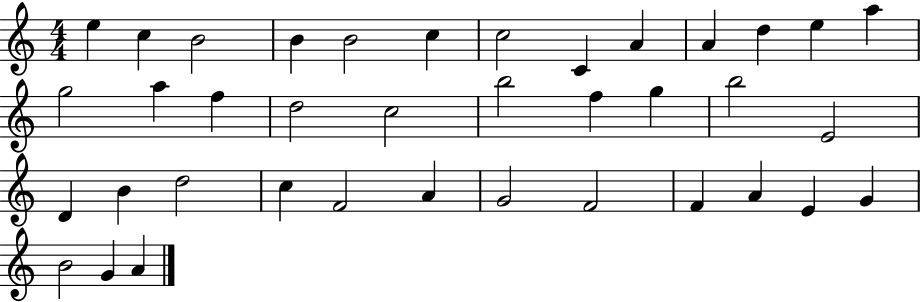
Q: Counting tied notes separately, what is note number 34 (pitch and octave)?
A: E4